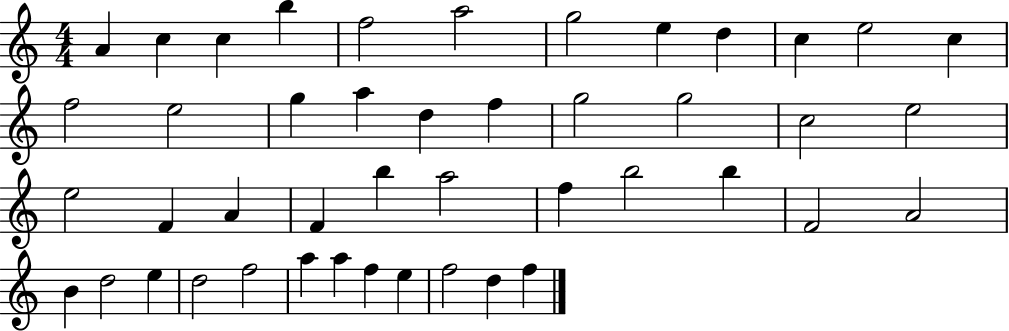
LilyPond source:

{
  \clef treble
  \numericTimeSignature
  \time 4/4
  \key c \major
  a'4 c''4 c''4 b''4 | f''2 a''2 | g''2 e''4 d''4 | c''4 e''2 c''4 | \break f''2 e''2 | g''4 a''4 d''4 f''4 | g''2 g''2 | c''2 e''2 | \break e''2 f'4 a'4 | f'4 b''4 a''2 | f''4 b''2 b''4 | f'2 a'2 | \break b'4 d''2 e''4 | d''2 f''2 | a''4 a''4 f''4 e''4 | f''2 d''4 f''4 | \break \bar "|."
}